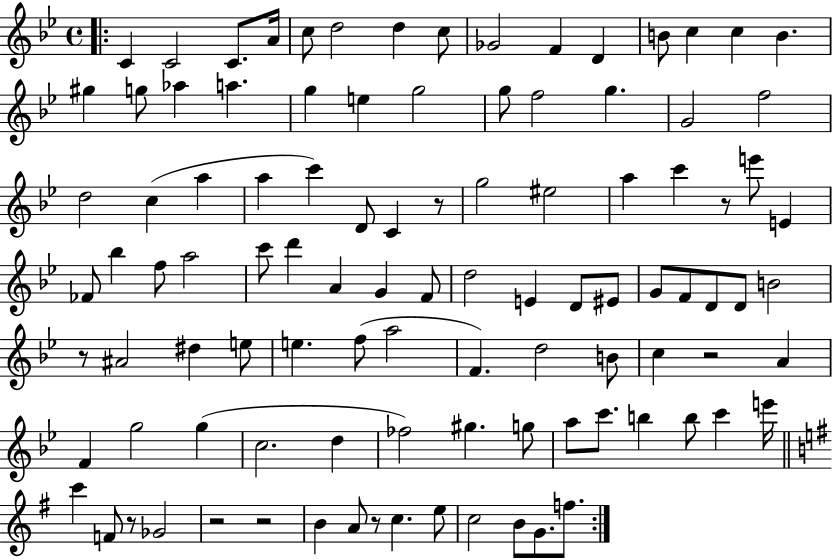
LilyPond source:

{
  \clef treble
  \time 4/4
  \defaultTimeSignature
  \key bes \major
  \repeat volta 2 { \bar ".|:" c'4 c'2 c'8. a'16 | c''8 d''2 d''4 c''8 | ges'2 f'4 d'4 | b'8 c''4 c''4 b'4. | \break gis''4 g''8 aes''4 a''4. | g''4 e''4 g''2 | g''8 f''2 g''4. | g'2 f''2 | \break d''2 c''4( a''4 | a''4 c'''4) d'8 c'4 r8 | g''2 eis''2 | a''4 c'''4 r8 e'''8 e'4 | \break fes'8 bes''4 f''8 a''2 | c'''8 d'''4 a'4 g'4 f'8 | d''2 e'4 d'8 eis'8 | g'8 f'8 d'8 d'8 b'2 | \break r8 ais'2 dis''4 e''8 | e''4. f''8( a''2 | f'4.) d''2 b'8 | c''4 r2 a'4 | \break f'4 g''2 g''4( | c''2. d''4 | fes''2) gis''4. g''8 | a''8 c'''8. b''4 b''8 c'''4 e'''16 | \break \bar "||" \break \key e \minor c'''4 f'8 r8 ges'2 | r2 r2 | b'4 a'8 r8 c''4. e''8 | c''2 b'8 g'8. f''8. | \break }
}